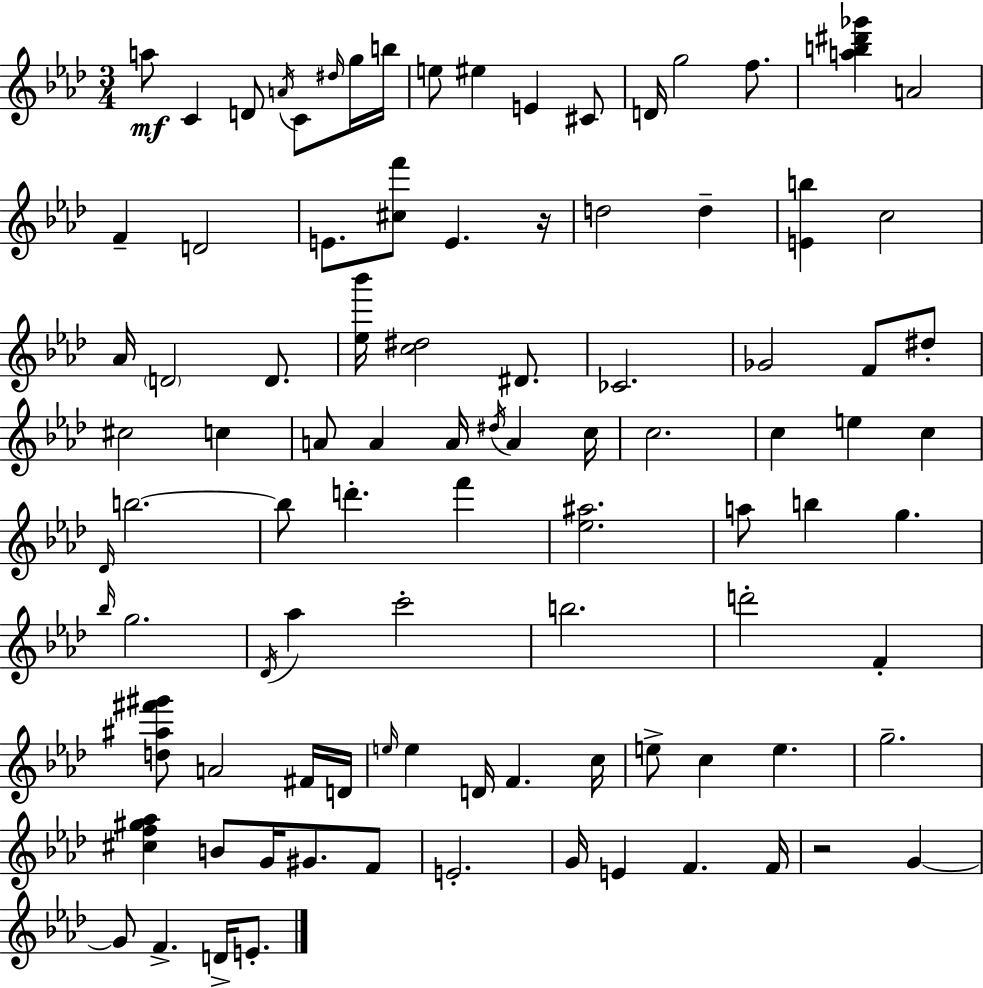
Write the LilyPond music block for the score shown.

{
  \clef treble
  \numericTimeSignature
  \time 3/4
  \key f \minor
  a''8\mf c'4 d'8 \acciaccatura { a'16 } c'8 \grace { dis''16 } g''16 b''16 | e''8 eis''4 e'4 cis'8 | d'16 g''2 f''8. | <a'' b'' dis''' ges'''>4 a'2 | \break f'4-- d'2 | e'8. <cis'' f'''>8 e'4. r16 | d''2 d''4-- | <e' b''>4 c''2 | \break aes'16 \parenthesize d'2 d'8. | <ees'' bes'''>16 <c'' dis''>2 dis'8. | ces'2. | ges'2 f'8 dis''8-. | \break cis''2 c''4 | a'8 a'4 a'16 \acciaccatura { dis''16 } a'4 c''16 | c''2. | c''4 e''4 c''4 | \break \grace { des'16 } b''2.~ | b''8 d'''4.-. f'''4 | <ees'' ais''>2. | a''8 b''4 g''4. | \break \grace { bes''16 } g''2. | \acciaccatura { des'16 } aes''4 c'''2-. | b''2. | d'''2-. f'4-. | \break <d'' ais'' fis''' gis'''>8 a'2 fis'16 d'16 | \grace { e''16 } e''4 d'16 f'4. c''16 | e''8-> c''4 e''4. | g''2.-- | \break <cis'' f'' gis'' aes''>4 b'8 g'16 gis'8. f'8 | e'2.-. | g'16 e'4 f'4. f'16 | r2 g'4~ | \break g'8 f'4.-> d'16-> e'8.-. | \bar "|."
}